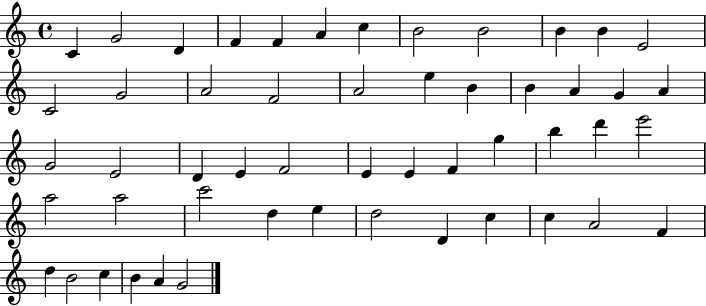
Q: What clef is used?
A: treble